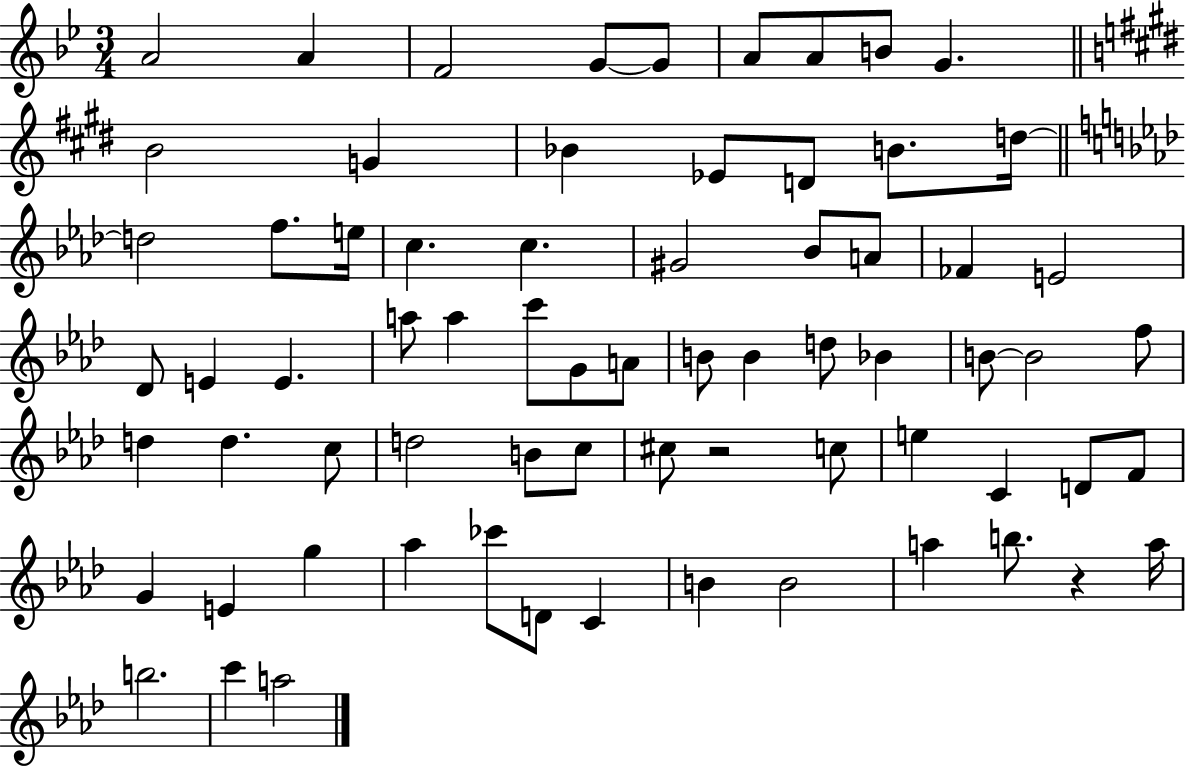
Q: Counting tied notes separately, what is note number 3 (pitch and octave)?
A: F4